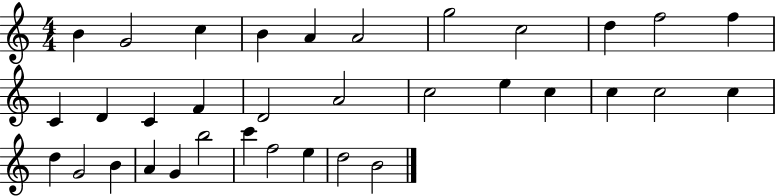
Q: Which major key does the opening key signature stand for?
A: C major